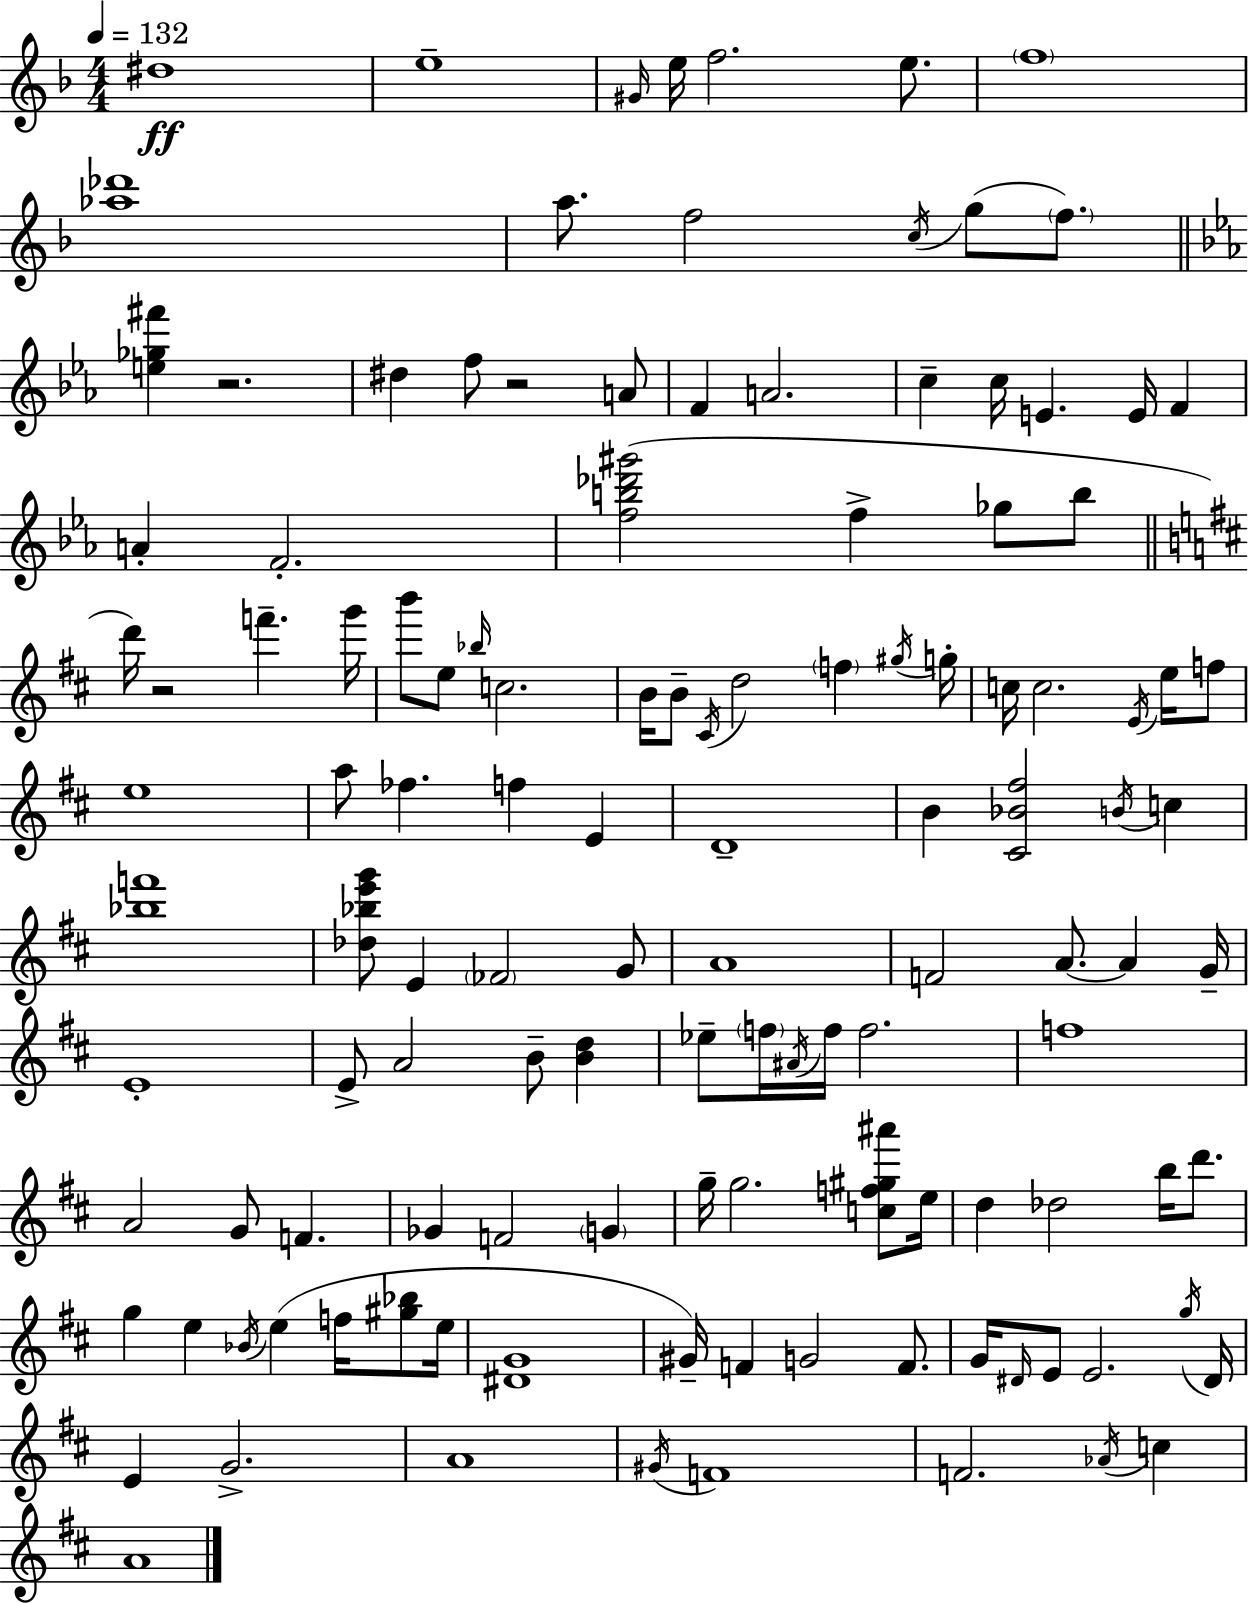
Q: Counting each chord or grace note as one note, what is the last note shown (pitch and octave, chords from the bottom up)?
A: A4